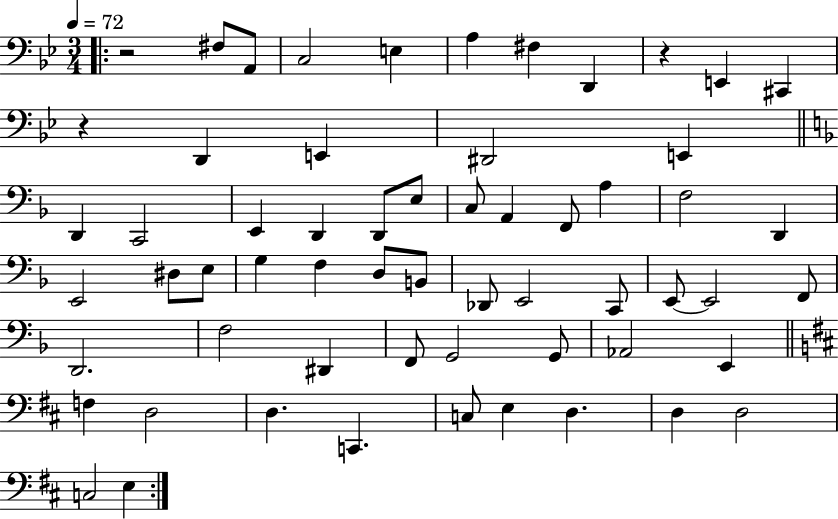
R/h F#3/e A2/e C3/h E3/q A3/q F#3/q D2/q R/q E2/q C#2/q R/q D2/q E2/q D#2/h E2/q D2/q C2/h E2/q D2/q D2/e E3/e C3/e A2/q F2/e A3/q F3/h D2/q E2/h D#3/e E3/e G3/q F3/q D3/e B2/e Db2/e E2/h C2/e E2/e E2/h F2/e D2/h. F3/h D#2/q F2/e G2/h G2/e Ab2/h E2/q F3/q D3/h D3/q. C2/q. C3/e E3/q D3/q. D3/q D3/h C3/h E3/q